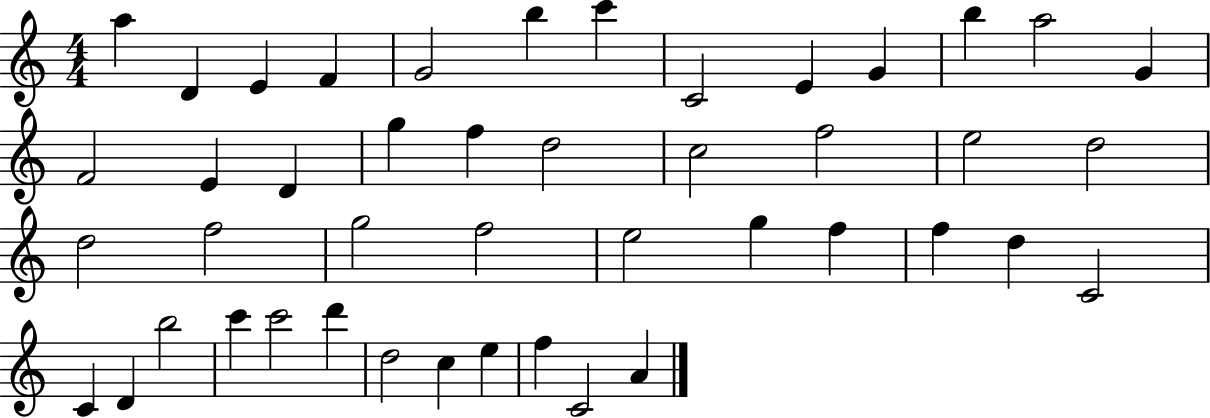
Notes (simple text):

A5/q D4/q E4/q F4/q G4/h B5/q C6/q C4/h E4/q G4/q B5/q A5/h G4/q F4/h E4/q D4/q G5/q F5/q D5/h C5/h F5/h E5/h D5/h D5/h F5/h G5/h F5/h E5/h G5/q F5/q F5/q D5/q C4/h C4/q D4/q B5/h C6/q C6/h D6/q D5/h C5/q E5/q F5/q C4/h A4/q